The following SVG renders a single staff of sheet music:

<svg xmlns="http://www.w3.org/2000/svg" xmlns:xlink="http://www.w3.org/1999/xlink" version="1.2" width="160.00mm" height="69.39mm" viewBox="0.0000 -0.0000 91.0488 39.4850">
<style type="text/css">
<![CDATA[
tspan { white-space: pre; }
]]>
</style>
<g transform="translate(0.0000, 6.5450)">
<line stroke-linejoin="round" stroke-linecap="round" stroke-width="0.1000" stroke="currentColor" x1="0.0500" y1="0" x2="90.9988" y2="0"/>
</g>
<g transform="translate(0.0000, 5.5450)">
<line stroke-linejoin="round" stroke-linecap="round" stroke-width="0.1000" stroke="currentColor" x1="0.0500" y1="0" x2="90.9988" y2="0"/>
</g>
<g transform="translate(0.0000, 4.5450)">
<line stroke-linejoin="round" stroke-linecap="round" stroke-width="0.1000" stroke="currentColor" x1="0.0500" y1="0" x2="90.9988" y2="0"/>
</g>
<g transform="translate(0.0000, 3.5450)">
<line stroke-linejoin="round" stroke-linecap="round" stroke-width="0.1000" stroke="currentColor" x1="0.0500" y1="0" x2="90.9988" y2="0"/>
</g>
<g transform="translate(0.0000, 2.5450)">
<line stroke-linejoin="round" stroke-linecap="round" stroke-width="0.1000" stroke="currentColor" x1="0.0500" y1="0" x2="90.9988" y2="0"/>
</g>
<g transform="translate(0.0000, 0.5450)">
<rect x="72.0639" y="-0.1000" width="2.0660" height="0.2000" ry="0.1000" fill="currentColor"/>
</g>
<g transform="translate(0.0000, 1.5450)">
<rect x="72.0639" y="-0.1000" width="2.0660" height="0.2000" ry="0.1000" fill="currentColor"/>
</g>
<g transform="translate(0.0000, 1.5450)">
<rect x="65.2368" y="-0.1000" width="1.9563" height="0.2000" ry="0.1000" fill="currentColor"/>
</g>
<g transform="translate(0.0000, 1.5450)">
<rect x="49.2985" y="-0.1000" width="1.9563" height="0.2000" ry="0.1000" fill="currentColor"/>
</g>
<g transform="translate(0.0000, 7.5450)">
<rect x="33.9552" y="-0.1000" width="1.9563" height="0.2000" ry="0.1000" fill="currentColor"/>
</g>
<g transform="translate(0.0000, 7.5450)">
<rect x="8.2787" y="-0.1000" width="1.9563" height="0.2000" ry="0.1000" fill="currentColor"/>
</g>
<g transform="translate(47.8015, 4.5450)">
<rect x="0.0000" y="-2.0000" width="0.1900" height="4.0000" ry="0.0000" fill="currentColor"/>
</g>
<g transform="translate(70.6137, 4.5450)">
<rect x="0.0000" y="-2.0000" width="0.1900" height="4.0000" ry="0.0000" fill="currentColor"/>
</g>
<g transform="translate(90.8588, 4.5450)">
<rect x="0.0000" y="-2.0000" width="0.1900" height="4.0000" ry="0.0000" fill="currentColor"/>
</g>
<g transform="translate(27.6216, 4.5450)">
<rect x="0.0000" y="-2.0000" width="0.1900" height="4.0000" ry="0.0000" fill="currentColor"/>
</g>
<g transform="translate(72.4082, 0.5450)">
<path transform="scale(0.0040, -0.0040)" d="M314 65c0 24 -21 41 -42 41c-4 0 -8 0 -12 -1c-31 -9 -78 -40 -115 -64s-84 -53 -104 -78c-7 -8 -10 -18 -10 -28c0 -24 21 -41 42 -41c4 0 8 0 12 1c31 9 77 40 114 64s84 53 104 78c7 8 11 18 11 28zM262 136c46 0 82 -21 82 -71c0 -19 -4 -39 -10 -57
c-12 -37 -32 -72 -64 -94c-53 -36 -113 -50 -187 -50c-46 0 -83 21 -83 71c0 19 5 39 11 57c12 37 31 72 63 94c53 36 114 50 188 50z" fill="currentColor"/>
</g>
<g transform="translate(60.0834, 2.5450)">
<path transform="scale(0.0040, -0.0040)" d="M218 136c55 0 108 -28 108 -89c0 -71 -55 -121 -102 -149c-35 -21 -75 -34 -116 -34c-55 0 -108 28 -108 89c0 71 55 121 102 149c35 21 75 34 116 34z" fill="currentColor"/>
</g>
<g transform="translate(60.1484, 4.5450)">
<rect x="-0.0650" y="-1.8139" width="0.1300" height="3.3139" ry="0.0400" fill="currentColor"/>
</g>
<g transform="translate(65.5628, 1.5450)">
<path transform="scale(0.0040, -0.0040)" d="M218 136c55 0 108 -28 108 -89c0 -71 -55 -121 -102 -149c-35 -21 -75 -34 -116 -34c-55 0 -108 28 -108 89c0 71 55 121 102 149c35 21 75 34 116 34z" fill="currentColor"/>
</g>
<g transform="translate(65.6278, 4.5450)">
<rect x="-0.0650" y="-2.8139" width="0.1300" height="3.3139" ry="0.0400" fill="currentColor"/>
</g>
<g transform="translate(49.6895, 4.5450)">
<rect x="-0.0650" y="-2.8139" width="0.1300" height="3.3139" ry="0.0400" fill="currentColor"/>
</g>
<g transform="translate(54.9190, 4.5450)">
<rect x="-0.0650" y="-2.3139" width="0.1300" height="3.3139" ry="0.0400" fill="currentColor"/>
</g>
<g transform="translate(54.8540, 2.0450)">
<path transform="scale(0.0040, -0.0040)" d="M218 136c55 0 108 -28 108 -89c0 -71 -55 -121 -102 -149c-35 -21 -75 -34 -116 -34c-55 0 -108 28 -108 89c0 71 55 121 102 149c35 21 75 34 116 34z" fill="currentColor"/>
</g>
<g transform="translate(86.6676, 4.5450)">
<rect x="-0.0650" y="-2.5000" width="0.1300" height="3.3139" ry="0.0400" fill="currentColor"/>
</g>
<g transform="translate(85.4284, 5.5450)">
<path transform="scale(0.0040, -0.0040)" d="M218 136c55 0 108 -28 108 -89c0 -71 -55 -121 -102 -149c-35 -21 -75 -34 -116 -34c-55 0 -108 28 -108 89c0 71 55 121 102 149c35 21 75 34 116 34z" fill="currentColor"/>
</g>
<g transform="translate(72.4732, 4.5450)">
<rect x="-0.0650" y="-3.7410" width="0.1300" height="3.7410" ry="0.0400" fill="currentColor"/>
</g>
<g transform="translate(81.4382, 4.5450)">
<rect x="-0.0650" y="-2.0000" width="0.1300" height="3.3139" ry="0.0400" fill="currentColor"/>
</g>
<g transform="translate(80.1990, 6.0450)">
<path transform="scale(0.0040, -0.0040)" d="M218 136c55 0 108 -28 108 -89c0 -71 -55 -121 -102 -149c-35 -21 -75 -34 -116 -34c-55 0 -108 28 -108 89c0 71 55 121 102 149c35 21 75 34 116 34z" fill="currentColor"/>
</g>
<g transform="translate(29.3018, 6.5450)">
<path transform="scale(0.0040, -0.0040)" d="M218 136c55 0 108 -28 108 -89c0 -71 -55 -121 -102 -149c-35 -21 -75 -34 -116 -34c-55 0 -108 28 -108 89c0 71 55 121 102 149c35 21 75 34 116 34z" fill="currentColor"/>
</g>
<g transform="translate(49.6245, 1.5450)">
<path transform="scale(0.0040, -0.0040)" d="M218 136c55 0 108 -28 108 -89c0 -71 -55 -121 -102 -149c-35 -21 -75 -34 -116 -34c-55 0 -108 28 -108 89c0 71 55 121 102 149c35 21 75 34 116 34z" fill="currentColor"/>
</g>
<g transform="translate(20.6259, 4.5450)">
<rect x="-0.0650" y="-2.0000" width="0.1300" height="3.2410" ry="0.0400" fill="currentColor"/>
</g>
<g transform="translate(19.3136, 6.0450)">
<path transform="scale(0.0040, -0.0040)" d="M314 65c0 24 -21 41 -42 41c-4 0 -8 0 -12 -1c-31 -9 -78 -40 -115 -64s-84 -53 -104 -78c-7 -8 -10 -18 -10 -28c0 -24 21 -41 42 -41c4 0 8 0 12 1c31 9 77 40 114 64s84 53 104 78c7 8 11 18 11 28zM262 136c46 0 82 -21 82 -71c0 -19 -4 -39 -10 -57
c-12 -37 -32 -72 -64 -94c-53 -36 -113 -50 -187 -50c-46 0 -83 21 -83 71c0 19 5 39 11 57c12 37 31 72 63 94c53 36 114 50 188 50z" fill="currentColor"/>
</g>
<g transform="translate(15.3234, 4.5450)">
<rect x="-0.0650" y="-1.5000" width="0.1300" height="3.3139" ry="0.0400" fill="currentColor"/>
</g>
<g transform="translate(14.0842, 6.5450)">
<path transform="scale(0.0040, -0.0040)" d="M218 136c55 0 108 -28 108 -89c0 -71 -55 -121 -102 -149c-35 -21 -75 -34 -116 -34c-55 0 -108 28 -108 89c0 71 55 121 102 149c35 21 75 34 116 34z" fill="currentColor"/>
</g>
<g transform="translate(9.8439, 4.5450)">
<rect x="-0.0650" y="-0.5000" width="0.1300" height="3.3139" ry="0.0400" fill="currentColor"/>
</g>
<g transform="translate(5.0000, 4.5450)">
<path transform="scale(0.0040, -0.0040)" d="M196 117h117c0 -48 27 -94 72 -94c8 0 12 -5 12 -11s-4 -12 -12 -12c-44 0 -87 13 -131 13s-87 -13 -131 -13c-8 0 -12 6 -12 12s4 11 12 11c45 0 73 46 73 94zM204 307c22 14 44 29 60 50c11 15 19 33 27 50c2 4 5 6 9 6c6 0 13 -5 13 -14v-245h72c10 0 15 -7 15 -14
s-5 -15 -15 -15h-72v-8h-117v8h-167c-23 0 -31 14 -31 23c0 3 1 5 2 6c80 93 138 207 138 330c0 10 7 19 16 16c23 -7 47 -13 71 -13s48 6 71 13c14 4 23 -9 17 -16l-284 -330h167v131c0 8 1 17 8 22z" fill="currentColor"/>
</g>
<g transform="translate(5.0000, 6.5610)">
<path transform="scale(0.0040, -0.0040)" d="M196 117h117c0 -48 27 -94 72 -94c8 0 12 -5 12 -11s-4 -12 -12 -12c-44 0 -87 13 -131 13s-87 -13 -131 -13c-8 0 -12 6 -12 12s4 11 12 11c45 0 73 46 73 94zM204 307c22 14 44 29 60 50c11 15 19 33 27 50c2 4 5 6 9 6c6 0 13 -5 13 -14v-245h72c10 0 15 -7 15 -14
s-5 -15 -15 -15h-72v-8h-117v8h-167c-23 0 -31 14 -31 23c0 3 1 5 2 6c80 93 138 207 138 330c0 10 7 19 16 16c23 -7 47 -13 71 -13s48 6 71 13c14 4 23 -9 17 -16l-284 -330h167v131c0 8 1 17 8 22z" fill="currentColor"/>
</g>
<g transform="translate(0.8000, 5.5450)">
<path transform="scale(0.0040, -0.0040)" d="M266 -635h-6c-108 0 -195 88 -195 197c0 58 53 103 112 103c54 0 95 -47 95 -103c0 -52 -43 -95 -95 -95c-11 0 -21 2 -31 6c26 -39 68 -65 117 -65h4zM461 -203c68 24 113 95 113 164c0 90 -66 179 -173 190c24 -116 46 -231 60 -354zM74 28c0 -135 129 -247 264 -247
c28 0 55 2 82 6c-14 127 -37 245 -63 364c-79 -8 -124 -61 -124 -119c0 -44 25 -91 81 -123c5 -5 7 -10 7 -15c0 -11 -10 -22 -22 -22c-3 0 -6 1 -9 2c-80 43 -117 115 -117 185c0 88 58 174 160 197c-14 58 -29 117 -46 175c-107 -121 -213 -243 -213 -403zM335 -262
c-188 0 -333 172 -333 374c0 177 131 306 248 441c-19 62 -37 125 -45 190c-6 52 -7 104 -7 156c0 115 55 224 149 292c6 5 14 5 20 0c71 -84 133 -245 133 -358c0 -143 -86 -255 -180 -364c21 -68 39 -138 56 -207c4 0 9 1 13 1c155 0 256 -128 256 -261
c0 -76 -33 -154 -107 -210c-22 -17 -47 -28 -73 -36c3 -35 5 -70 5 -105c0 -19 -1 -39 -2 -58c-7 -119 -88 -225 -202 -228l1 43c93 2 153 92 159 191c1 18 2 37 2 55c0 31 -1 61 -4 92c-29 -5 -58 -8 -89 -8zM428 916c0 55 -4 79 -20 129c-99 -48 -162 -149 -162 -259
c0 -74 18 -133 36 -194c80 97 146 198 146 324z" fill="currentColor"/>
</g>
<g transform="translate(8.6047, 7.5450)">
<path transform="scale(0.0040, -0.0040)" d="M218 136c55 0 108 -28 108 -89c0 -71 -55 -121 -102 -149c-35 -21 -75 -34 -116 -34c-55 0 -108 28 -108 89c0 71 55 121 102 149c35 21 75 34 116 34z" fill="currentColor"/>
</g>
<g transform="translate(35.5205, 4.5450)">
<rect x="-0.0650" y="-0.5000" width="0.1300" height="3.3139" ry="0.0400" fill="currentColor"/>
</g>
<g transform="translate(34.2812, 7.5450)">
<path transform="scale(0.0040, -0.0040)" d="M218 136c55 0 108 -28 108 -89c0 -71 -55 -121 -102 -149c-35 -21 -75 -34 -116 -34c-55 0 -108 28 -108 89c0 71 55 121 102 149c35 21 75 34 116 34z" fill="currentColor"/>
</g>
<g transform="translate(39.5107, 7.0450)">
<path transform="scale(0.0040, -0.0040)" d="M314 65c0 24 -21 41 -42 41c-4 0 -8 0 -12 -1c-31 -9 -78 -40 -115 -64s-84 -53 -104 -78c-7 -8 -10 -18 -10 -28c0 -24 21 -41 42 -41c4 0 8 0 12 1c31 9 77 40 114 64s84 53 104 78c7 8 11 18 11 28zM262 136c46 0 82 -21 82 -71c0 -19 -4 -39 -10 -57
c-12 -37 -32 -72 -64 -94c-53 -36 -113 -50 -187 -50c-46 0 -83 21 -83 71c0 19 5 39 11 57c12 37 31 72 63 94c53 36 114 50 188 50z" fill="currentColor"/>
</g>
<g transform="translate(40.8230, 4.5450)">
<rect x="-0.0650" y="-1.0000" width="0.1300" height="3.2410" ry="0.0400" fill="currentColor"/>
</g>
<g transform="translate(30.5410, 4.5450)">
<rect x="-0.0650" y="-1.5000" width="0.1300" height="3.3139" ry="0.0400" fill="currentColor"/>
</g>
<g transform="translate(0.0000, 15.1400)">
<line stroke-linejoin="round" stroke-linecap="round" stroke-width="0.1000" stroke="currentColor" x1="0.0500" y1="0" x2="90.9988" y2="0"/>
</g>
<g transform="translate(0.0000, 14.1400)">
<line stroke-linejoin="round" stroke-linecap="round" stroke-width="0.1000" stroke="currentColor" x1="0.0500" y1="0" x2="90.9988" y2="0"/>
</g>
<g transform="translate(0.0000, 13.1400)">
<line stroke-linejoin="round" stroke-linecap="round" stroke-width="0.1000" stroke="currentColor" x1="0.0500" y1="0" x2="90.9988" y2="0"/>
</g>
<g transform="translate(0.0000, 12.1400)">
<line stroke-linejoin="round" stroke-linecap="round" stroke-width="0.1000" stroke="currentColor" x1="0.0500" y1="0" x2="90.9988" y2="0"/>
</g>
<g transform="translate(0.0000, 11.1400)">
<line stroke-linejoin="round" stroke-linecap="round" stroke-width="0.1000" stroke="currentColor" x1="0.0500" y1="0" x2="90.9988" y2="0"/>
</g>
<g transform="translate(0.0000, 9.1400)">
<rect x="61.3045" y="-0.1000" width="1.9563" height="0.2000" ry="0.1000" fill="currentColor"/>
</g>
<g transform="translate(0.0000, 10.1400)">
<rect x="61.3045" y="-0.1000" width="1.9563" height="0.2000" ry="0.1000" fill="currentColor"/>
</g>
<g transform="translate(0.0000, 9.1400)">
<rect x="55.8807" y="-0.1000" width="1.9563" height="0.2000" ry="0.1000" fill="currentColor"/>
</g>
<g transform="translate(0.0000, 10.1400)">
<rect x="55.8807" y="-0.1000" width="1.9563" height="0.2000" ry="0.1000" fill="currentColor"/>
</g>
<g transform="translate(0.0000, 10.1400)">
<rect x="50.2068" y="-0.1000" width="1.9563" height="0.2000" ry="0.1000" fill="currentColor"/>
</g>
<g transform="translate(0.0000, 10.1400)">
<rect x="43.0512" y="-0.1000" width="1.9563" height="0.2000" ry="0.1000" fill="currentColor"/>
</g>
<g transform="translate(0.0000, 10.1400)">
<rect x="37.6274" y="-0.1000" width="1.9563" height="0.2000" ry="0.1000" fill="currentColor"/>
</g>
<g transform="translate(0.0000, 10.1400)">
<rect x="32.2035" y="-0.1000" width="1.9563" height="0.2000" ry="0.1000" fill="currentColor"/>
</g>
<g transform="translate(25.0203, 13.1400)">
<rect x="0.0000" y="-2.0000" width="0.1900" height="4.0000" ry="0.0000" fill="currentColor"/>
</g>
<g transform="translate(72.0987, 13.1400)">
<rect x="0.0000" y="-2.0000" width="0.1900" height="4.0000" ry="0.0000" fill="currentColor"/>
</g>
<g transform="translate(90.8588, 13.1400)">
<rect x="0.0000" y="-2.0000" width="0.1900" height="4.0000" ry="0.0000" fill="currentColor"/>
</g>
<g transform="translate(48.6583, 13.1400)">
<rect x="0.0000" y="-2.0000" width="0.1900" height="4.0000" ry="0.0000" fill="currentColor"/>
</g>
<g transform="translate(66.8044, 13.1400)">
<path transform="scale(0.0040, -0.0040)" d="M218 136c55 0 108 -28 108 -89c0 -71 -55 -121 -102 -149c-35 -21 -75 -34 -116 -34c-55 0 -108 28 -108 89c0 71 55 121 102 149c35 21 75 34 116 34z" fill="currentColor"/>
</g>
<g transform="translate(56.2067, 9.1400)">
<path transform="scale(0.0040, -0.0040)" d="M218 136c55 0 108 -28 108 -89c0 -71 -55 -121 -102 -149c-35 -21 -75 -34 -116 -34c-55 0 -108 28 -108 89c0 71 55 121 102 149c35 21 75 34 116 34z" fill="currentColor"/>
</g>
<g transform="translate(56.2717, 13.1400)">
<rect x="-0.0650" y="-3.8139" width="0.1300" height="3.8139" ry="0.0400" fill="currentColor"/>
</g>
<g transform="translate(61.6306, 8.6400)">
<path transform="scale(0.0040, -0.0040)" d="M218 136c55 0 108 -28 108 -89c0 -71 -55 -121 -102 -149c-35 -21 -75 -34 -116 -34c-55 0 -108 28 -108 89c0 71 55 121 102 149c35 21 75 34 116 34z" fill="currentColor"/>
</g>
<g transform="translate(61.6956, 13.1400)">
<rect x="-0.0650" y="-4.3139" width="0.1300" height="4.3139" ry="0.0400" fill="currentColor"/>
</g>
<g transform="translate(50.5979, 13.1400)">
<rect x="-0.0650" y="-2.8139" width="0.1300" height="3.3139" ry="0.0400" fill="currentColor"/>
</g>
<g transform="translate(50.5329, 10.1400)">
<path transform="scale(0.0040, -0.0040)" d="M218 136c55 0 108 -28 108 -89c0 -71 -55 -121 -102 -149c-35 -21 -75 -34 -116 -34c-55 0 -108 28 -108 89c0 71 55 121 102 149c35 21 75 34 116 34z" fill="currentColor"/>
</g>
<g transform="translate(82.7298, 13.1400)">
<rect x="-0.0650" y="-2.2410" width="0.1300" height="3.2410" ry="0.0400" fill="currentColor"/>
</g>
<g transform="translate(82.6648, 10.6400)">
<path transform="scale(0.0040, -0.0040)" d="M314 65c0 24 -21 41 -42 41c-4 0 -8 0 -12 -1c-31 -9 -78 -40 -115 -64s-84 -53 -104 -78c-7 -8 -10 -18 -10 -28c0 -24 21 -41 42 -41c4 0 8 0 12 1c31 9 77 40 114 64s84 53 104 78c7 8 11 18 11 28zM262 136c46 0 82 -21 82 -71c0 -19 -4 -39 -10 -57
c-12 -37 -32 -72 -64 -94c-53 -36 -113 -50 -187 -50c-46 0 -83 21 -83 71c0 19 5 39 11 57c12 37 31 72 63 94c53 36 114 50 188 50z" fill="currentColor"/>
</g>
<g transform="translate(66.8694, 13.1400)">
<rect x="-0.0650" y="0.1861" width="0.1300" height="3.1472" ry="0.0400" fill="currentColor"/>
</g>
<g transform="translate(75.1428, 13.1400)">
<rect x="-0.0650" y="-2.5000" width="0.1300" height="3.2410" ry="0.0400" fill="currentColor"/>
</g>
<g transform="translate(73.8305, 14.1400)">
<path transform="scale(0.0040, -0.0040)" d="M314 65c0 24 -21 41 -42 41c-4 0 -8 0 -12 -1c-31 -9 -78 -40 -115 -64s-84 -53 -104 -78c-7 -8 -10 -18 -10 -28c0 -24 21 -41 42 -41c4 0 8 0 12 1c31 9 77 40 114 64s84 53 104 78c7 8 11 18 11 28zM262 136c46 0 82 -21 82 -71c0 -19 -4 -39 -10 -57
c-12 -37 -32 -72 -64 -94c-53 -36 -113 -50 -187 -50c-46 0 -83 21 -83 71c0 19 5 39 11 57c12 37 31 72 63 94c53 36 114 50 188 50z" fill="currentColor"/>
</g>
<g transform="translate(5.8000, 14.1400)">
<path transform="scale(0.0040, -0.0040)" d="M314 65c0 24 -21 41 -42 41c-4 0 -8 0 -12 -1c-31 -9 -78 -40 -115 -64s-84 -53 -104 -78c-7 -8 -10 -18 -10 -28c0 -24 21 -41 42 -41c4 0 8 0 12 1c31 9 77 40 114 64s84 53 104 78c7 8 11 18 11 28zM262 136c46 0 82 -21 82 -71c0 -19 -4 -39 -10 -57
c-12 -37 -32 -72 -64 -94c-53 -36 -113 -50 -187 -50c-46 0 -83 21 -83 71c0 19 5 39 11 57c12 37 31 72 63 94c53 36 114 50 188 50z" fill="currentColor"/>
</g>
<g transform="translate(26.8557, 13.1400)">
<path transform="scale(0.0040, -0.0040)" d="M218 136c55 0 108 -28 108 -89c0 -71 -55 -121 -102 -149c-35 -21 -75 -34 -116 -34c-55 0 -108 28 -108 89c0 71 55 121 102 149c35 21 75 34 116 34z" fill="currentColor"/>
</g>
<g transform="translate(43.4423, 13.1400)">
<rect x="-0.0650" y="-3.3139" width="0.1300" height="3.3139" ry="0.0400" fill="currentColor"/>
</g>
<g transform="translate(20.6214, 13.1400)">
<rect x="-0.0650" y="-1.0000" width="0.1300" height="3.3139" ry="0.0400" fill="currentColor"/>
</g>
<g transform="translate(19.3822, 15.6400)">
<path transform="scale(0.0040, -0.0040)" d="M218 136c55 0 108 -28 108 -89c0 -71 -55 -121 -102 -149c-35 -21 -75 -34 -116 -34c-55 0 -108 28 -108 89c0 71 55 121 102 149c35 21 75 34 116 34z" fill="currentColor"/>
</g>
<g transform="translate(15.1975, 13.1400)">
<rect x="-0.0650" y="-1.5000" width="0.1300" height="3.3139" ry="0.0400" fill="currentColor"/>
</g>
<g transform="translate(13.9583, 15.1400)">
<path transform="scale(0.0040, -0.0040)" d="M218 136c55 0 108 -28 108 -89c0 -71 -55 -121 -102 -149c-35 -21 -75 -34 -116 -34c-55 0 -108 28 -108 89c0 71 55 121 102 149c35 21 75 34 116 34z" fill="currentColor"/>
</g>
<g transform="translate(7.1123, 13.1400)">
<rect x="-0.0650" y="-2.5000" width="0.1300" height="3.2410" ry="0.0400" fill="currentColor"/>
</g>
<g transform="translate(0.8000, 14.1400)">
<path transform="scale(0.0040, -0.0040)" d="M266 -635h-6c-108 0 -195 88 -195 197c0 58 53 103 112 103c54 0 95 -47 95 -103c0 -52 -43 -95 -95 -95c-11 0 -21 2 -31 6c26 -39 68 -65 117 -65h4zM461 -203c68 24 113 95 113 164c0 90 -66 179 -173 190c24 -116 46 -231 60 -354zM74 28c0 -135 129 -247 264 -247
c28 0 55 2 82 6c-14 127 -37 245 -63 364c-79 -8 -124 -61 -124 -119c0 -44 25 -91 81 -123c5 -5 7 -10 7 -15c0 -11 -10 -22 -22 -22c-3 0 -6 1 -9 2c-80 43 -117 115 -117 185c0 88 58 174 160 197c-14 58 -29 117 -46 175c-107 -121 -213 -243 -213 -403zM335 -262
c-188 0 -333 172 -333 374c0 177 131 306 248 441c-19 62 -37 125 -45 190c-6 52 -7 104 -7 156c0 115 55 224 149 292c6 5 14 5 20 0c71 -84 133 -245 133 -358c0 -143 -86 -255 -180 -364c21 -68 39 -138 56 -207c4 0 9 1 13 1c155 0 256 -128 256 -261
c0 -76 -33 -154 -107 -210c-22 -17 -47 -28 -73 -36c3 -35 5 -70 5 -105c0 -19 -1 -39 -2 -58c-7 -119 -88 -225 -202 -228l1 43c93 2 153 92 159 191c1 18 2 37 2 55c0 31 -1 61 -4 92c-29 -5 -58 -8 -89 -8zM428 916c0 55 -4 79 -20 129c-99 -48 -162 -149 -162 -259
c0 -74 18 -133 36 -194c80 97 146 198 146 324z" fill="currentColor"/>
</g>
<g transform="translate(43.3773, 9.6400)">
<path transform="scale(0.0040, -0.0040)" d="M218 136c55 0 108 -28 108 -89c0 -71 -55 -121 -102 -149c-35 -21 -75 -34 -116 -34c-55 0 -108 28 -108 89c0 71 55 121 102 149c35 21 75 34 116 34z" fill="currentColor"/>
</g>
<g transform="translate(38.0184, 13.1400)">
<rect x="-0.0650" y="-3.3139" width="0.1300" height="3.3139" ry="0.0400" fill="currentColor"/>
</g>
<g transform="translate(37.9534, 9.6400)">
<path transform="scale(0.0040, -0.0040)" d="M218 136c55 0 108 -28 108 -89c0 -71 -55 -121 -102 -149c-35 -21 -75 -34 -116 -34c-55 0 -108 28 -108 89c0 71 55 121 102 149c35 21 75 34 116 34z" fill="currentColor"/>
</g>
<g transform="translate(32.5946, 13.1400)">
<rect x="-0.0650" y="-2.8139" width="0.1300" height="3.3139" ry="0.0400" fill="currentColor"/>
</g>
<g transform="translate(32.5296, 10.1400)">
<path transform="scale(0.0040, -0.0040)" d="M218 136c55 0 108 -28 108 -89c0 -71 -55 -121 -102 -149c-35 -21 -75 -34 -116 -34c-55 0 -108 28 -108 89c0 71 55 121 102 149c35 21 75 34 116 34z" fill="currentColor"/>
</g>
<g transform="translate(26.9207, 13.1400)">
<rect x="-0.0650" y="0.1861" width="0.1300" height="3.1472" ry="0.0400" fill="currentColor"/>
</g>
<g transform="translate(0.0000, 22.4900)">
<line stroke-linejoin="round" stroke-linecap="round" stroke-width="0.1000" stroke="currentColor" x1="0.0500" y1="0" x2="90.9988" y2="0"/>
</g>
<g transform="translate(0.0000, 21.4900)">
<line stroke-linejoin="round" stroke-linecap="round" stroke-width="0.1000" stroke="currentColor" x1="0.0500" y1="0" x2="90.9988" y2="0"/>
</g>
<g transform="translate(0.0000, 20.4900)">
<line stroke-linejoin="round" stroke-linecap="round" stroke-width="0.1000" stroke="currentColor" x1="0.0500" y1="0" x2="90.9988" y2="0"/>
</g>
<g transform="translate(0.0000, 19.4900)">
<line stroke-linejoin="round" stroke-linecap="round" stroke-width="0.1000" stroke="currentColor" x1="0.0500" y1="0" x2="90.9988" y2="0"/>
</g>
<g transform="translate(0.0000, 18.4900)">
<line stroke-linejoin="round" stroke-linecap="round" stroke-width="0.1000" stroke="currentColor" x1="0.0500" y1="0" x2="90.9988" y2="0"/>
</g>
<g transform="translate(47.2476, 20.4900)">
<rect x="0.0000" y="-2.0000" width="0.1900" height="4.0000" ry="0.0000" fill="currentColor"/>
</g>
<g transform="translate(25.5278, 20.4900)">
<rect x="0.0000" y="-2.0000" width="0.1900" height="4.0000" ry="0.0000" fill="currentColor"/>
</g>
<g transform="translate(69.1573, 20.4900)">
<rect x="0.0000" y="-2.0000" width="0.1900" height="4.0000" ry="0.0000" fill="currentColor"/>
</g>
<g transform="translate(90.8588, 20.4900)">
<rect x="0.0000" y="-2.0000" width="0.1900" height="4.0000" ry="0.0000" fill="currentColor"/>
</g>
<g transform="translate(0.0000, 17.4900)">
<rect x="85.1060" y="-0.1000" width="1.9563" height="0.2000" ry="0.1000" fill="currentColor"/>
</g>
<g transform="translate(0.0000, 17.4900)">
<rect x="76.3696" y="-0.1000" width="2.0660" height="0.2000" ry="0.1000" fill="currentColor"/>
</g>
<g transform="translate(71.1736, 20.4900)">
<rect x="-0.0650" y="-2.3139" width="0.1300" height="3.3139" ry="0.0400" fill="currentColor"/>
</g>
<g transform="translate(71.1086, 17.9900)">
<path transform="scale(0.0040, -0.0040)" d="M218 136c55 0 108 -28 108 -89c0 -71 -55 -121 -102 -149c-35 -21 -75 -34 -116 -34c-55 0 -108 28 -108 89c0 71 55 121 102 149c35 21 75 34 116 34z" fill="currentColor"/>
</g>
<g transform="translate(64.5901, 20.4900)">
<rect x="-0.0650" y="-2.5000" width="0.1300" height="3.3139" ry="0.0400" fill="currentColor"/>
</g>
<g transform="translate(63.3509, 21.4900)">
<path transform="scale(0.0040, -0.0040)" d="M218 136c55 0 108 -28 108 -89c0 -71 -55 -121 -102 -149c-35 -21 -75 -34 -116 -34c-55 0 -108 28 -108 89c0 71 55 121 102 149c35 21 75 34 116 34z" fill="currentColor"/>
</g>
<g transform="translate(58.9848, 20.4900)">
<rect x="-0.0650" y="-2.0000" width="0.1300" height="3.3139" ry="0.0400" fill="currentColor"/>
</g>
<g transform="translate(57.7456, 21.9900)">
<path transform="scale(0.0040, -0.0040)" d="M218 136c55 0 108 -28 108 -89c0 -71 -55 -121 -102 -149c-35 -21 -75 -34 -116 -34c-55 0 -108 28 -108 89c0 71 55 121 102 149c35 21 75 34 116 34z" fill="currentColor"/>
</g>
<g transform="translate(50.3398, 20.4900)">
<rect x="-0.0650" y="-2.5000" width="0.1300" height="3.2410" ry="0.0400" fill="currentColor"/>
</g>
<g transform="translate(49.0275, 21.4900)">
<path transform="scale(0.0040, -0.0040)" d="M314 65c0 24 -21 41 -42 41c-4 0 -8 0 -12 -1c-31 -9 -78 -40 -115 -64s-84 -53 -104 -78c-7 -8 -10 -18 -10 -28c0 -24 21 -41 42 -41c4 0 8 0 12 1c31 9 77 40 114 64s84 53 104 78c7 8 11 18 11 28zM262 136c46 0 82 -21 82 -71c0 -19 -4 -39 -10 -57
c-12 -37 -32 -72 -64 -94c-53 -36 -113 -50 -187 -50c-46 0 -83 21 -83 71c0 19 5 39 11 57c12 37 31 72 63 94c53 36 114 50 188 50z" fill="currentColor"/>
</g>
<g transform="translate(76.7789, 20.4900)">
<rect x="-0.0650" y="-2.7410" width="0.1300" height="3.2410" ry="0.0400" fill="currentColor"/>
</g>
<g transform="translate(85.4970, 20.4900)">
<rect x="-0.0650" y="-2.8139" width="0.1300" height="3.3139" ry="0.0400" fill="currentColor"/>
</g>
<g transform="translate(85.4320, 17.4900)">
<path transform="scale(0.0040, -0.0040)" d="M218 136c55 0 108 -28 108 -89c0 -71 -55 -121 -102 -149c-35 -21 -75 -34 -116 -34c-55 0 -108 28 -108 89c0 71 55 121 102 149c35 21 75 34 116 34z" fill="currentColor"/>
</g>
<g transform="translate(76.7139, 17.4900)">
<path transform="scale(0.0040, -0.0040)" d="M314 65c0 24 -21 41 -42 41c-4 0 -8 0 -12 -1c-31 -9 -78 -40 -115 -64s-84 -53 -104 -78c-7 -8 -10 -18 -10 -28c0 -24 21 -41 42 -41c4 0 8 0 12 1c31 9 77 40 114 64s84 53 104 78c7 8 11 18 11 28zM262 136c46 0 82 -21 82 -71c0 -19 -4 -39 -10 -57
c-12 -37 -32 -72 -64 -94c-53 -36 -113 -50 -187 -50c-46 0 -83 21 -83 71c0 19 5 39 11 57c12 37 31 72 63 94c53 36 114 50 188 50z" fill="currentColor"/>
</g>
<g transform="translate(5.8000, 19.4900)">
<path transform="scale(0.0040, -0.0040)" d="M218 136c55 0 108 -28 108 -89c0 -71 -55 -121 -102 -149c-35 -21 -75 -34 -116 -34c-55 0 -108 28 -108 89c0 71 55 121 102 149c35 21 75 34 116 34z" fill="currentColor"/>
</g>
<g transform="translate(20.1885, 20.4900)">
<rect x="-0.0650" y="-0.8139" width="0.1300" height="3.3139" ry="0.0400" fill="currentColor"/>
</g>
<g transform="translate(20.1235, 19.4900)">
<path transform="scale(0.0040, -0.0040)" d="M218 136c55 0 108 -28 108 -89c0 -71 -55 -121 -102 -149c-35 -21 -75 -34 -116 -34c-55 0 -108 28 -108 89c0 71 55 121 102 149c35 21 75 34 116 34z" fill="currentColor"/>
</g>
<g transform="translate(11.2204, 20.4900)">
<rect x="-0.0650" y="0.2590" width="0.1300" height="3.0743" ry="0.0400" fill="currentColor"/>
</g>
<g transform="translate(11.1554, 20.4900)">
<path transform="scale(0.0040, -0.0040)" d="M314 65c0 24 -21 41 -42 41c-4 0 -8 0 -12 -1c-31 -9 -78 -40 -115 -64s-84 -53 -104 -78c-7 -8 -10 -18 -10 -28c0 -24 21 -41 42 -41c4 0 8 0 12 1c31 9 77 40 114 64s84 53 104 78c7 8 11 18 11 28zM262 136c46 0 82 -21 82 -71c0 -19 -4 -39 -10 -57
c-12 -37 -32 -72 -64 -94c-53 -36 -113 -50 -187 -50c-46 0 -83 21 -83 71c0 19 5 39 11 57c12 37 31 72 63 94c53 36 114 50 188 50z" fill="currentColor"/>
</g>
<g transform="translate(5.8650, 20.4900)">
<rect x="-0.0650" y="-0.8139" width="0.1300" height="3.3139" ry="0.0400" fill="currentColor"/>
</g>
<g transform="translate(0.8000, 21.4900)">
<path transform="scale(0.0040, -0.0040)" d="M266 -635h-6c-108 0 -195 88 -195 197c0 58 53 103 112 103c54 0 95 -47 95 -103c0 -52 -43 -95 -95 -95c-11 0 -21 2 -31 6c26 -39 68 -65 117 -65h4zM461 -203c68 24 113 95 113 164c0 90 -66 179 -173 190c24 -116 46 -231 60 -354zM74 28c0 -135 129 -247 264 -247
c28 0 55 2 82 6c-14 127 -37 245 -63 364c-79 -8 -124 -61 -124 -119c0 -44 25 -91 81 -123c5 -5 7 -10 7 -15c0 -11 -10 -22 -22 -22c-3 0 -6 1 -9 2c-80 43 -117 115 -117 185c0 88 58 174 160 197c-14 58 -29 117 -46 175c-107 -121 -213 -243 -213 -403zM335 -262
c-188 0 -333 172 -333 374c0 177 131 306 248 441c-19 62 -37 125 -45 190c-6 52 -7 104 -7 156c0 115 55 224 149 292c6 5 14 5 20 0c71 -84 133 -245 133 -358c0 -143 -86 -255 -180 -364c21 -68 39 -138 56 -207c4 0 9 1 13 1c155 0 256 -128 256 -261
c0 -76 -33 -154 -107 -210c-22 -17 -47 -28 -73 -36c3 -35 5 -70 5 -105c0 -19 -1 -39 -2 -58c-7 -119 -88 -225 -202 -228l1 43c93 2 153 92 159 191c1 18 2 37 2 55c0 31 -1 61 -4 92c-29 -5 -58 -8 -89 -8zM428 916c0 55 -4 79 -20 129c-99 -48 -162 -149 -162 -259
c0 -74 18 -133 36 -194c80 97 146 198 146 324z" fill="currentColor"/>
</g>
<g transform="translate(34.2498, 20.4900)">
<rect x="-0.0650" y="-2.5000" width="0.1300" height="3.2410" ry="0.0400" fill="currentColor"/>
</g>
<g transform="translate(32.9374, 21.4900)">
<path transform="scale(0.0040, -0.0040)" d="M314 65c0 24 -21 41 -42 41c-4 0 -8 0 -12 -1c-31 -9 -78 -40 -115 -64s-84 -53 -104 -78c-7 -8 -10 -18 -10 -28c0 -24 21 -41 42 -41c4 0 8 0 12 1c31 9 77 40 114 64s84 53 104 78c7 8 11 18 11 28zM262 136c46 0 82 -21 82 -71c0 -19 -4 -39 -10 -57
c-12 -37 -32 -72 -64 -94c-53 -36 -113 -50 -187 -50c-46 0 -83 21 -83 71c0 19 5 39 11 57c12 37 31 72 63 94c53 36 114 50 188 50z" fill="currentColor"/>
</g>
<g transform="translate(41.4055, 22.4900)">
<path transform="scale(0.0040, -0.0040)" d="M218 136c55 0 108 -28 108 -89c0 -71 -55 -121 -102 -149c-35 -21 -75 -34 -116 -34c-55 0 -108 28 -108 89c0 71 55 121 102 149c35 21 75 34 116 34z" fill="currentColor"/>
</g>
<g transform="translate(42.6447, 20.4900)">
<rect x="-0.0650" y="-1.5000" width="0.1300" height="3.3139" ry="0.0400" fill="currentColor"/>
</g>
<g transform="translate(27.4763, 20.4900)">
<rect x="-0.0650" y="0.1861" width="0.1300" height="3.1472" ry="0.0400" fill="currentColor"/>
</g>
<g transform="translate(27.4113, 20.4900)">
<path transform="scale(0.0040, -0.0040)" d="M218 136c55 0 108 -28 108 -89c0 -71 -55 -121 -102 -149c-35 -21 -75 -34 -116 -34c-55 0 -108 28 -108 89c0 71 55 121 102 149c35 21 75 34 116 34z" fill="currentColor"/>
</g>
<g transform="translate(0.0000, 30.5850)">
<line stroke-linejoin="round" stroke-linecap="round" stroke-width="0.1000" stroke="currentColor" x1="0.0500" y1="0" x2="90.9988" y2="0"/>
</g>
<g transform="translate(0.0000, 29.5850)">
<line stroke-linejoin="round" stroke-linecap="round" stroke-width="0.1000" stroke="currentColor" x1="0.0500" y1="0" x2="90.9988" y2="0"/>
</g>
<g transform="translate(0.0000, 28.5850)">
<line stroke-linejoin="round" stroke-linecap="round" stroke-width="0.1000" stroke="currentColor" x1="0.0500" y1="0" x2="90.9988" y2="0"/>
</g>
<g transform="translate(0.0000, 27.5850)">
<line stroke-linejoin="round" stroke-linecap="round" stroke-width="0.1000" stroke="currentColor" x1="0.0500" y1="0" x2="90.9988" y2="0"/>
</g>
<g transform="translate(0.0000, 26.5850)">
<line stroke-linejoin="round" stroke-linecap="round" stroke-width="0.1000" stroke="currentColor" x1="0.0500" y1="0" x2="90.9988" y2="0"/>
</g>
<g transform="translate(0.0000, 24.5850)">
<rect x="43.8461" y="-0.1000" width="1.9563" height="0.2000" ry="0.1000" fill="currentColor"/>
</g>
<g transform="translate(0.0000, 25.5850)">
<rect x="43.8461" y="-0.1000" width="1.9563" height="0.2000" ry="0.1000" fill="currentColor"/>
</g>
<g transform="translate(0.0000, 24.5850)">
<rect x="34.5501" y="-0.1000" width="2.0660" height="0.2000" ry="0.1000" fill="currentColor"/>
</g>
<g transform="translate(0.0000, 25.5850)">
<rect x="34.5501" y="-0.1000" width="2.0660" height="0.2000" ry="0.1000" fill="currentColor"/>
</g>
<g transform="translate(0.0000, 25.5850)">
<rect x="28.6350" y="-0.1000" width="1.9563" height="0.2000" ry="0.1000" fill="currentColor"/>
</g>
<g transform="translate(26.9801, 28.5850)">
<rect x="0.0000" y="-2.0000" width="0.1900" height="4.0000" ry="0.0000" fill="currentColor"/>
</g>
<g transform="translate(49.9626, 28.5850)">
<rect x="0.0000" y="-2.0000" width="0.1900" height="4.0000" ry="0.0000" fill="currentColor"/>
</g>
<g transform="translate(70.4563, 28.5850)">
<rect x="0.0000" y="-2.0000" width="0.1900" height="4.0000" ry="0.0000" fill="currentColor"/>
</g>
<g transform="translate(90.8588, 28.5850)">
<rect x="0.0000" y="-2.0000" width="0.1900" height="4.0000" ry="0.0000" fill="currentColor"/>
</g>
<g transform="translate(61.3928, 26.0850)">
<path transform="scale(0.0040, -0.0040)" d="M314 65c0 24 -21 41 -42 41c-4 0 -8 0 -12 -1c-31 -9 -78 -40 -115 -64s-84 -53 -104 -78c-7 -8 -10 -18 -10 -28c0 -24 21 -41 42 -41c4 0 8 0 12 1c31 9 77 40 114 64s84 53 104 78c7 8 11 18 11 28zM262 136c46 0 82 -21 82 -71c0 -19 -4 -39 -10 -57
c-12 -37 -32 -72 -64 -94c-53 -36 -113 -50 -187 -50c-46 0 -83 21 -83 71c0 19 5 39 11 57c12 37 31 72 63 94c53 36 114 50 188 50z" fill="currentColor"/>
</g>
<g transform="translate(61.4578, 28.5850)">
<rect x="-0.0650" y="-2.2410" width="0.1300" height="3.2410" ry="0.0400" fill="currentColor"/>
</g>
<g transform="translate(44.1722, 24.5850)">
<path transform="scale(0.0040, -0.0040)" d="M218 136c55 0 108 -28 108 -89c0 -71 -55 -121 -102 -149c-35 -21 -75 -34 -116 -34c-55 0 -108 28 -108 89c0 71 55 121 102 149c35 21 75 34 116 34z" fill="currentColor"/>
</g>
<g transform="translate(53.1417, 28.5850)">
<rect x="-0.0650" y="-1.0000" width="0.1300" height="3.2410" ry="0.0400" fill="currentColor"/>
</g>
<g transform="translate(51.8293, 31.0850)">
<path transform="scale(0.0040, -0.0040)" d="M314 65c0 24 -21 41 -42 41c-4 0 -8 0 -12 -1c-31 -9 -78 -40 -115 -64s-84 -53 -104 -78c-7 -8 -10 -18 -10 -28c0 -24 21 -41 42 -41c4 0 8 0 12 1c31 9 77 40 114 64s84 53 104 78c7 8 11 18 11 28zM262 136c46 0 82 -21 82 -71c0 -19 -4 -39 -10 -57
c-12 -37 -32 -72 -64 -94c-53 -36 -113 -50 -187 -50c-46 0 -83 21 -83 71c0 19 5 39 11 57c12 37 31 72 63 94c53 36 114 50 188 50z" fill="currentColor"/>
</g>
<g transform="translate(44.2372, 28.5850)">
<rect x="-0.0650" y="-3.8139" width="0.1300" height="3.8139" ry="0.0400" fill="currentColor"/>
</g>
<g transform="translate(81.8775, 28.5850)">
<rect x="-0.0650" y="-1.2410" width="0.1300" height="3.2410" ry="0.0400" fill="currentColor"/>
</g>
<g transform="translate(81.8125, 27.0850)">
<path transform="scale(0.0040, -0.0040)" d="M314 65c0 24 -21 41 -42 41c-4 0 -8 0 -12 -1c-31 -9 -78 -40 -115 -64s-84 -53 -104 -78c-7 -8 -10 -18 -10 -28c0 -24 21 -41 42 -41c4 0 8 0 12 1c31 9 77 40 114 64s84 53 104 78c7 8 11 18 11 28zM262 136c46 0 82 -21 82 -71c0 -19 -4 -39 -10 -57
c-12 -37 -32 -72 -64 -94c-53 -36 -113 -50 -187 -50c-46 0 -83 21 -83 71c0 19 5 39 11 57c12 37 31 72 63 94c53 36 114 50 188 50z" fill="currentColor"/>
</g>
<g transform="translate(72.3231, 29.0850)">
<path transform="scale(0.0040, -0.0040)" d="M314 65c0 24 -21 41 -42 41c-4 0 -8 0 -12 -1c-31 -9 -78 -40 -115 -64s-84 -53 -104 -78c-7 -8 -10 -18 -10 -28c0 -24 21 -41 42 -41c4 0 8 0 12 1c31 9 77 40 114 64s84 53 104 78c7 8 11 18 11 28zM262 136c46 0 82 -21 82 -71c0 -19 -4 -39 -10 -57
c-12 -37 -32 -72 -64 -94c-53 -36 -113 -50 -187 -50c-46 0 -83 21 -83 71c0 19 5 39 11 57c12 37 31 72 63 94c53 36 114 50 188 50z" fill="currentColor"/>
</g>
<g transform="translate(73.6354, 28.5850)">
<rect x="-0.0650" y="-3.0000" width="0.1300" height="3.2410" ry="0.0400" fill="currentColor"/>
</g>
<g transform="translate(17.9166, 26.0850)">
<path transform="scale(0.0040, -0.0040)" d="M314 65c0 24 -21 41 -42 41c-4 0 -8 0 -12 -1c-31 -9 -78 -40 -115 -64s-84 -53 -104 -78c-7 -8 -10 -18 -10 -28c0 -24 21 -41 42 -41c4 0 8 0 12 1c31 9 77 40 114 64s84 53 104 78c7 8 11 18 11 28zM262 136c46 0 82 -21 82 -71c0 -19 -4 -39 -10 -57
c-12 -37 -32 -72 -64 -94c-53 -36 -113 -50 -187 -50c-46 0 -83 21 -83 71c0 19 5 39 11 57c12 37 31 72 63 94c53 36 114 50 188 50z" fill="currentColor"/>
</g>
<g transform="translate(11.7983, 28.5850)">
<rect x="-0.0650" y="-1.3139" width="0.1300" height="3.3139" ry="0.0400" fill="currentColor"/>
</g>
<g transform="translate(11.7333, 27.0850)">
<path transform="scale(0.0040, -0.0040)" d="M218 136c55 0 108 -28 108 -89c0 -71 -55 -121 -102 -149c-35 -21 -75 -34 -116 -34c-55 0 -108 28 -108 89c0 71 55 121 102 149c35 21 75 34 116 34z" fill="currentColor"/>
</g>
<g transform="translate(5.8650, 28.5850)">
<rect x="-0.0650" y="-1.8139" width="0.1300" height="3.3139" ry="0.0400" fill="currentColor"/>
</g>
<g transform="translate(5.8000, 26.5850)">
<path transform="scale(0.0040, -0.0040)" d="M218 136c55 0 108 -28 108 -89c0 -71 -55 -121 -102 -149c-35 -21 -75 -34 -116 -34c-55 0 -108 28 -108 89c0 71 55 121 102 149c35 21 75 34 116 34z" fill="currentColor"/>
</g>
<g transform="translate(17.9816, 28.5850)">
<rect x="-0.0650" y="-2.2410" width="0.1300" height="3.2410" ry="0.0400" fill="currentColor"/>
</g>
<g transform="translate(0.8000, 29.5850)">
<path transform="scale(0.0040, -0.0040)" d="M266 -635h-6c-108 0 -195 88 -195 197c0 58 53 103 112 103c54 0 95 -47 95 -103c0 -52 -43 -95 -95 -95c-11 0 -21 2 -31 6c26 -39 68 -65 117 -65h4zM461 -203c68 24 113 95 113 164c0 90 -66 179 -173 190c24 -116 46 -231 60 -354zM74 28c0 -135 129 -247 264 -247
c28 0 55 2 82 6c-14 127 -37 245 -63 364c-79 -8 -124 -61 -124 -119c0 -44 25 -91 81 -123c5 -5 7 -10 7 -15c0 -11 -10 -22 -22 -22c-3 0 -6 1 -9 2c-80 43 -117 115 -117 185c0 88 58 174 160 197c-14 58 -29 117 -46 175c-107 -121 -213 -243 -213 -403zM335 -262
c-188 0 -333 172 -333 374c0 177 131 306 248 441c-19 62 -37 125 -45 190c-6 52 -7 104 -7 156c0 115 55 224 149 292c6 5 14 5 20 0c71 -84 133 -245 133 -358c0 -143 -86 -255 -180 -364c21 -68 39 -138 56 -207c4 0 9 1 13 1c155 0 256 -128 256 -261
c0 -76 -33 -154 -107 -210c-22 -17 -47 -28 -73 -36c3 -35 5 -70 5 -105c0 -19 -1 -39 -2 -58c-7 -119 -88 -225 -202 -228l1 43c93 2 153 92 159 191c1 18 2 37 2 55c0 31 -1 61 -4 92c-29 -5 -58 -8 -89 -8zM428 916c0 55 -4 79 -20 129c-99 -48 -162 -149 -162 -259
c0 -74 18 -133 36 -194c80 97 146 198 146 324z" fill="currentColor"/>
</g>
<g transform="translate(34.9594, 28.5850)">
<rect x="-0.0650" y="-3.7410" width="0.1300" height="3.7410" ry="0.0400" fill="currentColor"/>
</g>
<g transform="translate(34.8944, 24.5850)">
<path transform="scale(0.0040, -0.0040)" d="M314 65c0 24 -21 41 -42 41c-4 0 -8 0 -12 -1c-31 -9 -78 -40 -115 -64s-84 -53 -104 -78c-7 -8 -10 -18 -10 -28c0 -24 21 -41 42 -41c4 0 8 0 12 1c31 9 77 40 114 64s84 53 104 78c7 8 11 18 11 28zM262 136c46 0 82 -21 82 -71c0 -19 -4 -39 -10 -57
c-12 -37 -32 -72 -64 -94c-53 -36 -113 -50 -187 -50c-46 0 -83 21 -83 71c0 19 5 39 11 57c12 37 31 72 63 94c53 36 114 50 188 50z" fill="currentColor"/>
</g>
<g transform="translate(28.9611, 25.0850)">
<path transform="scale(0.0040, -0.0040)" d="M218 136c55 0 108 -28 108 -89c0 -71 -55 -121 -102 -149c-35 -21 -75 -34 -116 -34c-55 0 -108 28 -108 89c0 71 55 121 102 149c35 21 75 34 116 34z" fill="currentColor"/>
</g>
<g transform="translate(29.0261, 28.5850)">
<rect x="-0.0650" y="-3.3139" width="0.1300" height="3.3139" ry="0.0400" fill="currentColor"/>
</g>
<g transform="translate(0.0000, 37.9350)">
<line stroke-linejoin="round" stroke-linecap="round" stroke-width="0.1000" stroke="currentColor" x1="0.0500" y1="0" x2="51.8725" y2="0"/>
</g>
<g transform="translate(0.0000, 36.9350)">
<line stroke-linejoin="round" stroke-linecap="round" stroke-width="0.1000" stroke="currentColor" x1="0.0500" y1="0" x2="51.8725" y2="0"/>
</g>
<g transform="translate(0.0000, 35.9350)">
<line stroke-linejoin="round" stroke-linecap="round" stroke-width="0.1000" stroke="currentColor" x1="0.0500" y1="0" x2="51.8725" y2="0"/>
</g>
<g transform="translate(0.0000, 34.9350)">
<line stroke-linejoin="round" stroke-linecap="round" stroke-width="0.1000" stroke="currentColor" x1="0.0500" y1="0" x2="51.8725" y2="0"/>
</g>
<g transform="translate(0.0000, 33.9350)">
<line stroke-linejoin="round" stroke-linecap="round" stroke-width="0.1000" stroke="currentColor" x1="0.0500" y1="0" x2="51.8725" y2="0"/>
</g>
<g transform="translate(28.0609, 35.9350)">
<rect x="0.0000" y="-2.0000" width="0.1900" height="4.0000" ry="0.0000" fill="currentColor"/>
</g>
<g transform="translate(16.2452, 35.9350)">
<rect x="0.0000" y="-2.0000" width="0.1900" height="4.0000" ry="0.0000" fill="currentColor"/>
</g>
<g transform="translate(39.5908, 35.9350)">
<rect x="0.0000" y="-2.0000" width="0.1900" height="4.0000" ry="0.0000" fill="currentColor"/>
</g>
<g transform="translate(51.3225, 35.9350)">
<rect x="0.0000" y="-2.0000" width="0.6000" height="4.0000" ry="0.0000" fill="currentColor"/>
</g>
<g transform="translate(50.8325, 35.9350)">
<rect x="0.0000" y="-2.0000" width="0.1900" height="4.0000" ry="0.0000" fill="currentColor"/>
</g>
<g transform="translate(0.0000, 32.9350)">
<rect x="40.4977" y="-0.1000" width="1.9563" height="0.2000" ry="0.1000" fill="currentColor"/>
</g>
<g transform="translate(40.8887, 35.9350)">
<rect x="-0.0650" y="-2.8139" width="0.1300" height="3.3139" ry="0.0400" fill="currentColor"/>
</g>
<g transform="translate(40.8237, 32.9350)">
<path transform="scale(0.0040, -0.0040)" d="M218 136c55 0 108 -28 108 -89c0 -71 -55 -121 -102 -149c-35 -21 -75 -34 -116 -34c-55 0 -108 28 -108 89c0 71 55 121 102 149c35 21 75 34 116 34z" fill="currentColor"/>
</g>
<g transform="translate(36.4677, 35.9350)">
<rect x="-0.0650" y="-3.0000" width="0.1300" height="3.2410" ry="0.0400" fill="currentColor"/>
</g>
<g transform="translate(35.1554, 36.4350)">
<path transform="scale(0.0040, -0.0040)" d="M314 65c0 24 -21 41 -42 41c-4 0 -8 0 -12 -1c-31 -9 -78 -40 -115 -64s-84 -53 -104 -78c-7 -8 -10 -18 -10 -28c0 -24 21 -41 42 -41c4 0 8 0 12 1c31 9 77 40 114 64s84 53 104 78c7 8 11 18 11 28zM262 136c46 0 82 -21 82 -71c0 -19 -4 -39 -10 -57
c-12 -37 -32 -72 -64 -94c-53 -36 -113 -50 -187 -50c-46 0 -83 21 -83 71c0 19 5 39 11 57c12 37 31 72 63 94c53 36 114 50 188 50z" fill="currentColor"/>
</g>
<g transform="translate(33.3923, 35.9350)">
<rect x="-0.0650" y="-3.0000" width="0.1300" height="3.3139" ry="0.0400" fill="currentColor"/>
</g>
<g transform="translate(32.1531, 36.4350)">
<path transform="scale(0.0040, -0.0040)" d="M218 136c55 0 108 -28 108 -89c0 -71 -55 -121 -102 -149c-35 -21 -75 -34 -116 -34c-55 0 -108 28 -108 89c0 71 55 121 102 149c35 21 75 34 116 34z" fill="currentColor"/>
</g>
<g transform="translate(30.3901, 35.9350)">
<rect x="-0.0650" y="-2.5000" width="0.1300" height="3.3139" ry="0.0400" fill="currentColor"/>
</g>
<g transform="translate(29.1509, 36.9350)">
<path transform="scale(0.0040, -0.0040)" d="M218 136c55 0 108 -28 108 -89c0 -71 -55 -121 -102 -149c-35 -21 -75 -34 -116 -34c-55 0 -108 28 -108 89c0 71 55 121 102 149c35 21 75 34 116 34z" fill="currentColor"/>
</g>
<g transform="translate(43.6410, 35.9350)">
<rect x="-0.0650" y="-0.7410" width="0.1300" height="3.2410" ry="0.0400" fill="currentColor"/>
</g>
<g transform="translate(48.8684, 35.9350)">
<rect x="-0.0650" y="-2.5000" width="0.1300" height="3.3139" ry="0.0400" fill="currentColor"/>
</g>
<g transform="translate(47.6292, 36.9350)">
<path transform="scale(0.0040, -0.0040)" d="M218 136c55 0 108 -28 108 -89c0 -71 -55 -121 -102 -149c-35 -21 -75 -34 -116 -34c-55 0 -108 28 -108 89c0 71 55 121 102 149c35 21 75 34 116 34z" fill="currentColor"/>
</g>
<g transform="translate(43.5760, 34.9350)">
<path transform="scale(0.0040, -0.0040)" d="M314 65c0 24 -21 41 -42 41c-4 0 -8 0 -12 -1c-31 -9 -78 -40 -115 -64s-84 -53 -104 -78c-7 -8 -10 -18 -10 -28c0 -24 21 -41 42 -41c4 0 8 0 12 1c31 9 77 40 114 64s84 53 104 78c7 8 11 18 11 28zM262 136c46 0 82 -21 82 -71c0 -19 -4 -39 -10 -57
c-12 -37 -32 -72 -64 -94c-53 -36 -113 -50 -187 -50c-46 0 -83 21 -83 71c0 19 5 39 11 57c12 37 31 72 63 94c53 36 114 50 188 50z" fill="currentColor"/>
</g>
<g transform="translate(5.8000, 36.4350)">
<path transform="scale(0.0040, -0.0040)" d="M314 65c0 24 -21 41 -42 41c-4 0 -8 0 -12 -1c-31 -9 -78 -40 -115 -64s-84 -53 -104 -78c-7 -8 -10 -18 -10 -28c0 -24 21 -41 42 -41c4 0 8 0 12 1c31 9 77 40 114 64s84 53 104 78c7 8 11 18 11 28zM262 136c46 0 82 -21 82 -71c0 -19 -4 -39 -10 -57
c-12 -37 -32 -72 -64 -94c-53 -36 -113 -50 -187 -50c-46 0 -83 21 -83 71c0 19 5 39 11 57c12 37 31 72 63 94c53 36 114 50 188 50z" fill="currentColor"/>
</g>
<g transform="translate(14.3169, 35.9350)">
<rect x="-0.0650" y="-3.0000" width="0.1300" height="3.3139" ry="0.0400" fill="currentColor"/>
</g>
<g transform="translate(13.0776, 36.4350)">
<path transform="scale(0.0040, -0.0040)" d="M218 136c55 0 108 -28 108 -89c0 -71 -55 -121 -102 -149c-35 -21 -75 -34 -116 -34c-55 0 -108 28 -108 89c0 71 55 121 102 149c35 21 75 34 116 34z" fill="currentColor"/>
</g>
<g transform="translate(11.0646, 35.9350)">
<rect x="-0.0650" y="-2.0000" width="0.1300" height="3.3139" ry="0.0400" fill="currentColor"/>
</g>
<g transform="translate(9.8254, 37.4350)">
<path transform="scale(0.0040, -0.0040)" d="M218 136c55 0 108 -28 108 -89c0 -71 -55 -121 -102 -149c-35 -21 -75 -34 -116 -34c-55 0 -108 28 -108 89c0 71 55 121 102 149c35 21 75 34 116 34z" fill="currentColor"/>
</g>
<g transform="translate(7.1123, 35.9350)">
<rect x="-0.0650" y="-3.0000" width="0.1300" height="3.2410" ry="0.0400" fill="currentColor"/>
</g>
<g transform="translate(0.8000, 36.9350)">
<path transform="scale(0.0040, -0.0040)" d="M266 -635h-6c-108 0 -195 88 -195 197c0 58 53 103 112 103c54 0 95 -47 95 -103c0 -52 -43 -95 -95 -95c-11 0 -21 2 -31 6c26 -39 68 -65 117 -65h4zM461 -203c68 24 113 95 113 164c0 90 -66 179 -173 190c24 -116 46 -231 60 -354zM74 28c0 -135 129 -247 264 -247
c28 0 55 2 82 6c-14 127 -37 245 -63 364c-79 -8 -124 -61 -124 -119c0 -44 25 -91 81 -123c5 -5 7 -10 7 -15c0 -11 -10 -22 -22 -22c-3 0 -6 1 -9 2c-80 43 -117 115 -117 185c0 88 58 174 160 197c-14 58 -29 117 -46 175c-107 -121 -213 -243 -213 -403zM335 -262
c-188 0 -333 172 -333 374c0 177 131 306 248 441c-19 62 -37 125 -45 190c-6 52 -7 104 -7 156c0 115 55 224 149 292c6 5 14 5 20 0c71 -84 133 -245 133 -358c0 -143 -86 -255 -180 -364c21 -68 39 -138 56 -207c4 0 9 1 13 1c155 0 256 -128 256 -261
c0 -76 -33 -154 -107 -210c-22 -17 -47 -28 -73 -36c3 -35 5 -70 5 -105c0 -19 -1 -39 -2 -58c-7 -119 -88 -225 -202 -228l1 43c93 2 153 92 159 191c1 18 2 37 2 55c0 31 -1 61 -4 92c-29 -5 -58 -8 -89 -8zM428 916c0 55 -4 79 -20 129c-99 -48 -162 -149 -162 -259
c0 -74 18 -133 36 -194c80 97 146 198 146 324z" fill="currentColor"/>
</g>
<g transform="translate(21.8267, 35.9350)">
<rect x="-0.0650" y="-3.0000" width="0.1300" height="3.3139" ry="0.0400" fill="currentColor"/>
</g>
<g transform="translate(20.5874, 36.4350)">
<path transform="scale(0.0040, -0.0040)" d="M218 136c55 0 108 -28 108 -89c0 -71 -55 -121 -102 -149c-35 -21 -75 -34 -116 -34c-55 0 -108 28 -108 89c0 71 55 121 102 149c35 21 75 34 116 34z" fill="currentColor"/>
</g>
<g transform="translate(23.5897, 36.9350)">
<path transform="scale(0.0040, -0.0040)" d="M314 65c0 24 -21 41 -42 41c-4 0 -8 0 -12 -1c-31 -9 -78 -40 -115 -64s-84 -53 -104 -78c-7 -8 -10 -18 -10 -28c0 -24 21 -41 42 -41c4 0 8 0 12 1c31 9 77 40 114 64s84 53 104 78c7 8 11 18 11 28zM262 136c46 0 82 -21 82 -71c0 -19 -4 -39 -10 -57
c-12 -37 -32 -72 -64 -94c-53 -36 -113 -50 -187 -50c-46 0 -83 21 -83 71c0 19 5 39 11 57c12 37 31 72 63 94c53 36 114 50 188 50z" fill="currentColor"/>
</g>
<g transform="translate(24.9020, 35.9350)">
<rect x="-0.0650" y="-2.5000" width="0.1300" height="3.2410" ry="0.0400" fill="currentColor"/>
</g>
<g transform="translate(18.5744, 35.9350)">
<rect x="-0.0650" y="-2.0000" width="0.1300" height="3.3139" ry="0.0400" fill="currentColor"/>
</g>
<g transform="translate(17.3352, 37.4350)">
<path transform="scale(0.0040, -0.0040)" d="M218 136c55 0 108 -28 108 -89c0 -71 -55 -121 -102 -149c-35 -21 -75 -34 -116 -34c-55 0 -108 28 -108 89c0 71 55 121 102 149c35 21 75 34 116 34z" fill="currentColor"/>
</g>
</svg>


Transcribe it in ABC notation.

X:1
T:
M:4/4
L:1/8
K:C
C2 E2 F4 | E2 C2 D4 | a2 g2 f2 a2 | c'4 F2 G2 |
G4 E2 D2 | B2 a2 b2 b2 | a2 c'2 d'2 B2 | G4 g4 |
d2 B4 d2 | B2 G4 E2 | G4 F2 G2 | g2 a4 a2 |
f2 e2 g4 | b2 c'4 c'2 | D4 g4 | A4 e4 |
A4 F2 A2 | F2 A2 G4 | G2 A2 A4 | a2 d4 G2 |]